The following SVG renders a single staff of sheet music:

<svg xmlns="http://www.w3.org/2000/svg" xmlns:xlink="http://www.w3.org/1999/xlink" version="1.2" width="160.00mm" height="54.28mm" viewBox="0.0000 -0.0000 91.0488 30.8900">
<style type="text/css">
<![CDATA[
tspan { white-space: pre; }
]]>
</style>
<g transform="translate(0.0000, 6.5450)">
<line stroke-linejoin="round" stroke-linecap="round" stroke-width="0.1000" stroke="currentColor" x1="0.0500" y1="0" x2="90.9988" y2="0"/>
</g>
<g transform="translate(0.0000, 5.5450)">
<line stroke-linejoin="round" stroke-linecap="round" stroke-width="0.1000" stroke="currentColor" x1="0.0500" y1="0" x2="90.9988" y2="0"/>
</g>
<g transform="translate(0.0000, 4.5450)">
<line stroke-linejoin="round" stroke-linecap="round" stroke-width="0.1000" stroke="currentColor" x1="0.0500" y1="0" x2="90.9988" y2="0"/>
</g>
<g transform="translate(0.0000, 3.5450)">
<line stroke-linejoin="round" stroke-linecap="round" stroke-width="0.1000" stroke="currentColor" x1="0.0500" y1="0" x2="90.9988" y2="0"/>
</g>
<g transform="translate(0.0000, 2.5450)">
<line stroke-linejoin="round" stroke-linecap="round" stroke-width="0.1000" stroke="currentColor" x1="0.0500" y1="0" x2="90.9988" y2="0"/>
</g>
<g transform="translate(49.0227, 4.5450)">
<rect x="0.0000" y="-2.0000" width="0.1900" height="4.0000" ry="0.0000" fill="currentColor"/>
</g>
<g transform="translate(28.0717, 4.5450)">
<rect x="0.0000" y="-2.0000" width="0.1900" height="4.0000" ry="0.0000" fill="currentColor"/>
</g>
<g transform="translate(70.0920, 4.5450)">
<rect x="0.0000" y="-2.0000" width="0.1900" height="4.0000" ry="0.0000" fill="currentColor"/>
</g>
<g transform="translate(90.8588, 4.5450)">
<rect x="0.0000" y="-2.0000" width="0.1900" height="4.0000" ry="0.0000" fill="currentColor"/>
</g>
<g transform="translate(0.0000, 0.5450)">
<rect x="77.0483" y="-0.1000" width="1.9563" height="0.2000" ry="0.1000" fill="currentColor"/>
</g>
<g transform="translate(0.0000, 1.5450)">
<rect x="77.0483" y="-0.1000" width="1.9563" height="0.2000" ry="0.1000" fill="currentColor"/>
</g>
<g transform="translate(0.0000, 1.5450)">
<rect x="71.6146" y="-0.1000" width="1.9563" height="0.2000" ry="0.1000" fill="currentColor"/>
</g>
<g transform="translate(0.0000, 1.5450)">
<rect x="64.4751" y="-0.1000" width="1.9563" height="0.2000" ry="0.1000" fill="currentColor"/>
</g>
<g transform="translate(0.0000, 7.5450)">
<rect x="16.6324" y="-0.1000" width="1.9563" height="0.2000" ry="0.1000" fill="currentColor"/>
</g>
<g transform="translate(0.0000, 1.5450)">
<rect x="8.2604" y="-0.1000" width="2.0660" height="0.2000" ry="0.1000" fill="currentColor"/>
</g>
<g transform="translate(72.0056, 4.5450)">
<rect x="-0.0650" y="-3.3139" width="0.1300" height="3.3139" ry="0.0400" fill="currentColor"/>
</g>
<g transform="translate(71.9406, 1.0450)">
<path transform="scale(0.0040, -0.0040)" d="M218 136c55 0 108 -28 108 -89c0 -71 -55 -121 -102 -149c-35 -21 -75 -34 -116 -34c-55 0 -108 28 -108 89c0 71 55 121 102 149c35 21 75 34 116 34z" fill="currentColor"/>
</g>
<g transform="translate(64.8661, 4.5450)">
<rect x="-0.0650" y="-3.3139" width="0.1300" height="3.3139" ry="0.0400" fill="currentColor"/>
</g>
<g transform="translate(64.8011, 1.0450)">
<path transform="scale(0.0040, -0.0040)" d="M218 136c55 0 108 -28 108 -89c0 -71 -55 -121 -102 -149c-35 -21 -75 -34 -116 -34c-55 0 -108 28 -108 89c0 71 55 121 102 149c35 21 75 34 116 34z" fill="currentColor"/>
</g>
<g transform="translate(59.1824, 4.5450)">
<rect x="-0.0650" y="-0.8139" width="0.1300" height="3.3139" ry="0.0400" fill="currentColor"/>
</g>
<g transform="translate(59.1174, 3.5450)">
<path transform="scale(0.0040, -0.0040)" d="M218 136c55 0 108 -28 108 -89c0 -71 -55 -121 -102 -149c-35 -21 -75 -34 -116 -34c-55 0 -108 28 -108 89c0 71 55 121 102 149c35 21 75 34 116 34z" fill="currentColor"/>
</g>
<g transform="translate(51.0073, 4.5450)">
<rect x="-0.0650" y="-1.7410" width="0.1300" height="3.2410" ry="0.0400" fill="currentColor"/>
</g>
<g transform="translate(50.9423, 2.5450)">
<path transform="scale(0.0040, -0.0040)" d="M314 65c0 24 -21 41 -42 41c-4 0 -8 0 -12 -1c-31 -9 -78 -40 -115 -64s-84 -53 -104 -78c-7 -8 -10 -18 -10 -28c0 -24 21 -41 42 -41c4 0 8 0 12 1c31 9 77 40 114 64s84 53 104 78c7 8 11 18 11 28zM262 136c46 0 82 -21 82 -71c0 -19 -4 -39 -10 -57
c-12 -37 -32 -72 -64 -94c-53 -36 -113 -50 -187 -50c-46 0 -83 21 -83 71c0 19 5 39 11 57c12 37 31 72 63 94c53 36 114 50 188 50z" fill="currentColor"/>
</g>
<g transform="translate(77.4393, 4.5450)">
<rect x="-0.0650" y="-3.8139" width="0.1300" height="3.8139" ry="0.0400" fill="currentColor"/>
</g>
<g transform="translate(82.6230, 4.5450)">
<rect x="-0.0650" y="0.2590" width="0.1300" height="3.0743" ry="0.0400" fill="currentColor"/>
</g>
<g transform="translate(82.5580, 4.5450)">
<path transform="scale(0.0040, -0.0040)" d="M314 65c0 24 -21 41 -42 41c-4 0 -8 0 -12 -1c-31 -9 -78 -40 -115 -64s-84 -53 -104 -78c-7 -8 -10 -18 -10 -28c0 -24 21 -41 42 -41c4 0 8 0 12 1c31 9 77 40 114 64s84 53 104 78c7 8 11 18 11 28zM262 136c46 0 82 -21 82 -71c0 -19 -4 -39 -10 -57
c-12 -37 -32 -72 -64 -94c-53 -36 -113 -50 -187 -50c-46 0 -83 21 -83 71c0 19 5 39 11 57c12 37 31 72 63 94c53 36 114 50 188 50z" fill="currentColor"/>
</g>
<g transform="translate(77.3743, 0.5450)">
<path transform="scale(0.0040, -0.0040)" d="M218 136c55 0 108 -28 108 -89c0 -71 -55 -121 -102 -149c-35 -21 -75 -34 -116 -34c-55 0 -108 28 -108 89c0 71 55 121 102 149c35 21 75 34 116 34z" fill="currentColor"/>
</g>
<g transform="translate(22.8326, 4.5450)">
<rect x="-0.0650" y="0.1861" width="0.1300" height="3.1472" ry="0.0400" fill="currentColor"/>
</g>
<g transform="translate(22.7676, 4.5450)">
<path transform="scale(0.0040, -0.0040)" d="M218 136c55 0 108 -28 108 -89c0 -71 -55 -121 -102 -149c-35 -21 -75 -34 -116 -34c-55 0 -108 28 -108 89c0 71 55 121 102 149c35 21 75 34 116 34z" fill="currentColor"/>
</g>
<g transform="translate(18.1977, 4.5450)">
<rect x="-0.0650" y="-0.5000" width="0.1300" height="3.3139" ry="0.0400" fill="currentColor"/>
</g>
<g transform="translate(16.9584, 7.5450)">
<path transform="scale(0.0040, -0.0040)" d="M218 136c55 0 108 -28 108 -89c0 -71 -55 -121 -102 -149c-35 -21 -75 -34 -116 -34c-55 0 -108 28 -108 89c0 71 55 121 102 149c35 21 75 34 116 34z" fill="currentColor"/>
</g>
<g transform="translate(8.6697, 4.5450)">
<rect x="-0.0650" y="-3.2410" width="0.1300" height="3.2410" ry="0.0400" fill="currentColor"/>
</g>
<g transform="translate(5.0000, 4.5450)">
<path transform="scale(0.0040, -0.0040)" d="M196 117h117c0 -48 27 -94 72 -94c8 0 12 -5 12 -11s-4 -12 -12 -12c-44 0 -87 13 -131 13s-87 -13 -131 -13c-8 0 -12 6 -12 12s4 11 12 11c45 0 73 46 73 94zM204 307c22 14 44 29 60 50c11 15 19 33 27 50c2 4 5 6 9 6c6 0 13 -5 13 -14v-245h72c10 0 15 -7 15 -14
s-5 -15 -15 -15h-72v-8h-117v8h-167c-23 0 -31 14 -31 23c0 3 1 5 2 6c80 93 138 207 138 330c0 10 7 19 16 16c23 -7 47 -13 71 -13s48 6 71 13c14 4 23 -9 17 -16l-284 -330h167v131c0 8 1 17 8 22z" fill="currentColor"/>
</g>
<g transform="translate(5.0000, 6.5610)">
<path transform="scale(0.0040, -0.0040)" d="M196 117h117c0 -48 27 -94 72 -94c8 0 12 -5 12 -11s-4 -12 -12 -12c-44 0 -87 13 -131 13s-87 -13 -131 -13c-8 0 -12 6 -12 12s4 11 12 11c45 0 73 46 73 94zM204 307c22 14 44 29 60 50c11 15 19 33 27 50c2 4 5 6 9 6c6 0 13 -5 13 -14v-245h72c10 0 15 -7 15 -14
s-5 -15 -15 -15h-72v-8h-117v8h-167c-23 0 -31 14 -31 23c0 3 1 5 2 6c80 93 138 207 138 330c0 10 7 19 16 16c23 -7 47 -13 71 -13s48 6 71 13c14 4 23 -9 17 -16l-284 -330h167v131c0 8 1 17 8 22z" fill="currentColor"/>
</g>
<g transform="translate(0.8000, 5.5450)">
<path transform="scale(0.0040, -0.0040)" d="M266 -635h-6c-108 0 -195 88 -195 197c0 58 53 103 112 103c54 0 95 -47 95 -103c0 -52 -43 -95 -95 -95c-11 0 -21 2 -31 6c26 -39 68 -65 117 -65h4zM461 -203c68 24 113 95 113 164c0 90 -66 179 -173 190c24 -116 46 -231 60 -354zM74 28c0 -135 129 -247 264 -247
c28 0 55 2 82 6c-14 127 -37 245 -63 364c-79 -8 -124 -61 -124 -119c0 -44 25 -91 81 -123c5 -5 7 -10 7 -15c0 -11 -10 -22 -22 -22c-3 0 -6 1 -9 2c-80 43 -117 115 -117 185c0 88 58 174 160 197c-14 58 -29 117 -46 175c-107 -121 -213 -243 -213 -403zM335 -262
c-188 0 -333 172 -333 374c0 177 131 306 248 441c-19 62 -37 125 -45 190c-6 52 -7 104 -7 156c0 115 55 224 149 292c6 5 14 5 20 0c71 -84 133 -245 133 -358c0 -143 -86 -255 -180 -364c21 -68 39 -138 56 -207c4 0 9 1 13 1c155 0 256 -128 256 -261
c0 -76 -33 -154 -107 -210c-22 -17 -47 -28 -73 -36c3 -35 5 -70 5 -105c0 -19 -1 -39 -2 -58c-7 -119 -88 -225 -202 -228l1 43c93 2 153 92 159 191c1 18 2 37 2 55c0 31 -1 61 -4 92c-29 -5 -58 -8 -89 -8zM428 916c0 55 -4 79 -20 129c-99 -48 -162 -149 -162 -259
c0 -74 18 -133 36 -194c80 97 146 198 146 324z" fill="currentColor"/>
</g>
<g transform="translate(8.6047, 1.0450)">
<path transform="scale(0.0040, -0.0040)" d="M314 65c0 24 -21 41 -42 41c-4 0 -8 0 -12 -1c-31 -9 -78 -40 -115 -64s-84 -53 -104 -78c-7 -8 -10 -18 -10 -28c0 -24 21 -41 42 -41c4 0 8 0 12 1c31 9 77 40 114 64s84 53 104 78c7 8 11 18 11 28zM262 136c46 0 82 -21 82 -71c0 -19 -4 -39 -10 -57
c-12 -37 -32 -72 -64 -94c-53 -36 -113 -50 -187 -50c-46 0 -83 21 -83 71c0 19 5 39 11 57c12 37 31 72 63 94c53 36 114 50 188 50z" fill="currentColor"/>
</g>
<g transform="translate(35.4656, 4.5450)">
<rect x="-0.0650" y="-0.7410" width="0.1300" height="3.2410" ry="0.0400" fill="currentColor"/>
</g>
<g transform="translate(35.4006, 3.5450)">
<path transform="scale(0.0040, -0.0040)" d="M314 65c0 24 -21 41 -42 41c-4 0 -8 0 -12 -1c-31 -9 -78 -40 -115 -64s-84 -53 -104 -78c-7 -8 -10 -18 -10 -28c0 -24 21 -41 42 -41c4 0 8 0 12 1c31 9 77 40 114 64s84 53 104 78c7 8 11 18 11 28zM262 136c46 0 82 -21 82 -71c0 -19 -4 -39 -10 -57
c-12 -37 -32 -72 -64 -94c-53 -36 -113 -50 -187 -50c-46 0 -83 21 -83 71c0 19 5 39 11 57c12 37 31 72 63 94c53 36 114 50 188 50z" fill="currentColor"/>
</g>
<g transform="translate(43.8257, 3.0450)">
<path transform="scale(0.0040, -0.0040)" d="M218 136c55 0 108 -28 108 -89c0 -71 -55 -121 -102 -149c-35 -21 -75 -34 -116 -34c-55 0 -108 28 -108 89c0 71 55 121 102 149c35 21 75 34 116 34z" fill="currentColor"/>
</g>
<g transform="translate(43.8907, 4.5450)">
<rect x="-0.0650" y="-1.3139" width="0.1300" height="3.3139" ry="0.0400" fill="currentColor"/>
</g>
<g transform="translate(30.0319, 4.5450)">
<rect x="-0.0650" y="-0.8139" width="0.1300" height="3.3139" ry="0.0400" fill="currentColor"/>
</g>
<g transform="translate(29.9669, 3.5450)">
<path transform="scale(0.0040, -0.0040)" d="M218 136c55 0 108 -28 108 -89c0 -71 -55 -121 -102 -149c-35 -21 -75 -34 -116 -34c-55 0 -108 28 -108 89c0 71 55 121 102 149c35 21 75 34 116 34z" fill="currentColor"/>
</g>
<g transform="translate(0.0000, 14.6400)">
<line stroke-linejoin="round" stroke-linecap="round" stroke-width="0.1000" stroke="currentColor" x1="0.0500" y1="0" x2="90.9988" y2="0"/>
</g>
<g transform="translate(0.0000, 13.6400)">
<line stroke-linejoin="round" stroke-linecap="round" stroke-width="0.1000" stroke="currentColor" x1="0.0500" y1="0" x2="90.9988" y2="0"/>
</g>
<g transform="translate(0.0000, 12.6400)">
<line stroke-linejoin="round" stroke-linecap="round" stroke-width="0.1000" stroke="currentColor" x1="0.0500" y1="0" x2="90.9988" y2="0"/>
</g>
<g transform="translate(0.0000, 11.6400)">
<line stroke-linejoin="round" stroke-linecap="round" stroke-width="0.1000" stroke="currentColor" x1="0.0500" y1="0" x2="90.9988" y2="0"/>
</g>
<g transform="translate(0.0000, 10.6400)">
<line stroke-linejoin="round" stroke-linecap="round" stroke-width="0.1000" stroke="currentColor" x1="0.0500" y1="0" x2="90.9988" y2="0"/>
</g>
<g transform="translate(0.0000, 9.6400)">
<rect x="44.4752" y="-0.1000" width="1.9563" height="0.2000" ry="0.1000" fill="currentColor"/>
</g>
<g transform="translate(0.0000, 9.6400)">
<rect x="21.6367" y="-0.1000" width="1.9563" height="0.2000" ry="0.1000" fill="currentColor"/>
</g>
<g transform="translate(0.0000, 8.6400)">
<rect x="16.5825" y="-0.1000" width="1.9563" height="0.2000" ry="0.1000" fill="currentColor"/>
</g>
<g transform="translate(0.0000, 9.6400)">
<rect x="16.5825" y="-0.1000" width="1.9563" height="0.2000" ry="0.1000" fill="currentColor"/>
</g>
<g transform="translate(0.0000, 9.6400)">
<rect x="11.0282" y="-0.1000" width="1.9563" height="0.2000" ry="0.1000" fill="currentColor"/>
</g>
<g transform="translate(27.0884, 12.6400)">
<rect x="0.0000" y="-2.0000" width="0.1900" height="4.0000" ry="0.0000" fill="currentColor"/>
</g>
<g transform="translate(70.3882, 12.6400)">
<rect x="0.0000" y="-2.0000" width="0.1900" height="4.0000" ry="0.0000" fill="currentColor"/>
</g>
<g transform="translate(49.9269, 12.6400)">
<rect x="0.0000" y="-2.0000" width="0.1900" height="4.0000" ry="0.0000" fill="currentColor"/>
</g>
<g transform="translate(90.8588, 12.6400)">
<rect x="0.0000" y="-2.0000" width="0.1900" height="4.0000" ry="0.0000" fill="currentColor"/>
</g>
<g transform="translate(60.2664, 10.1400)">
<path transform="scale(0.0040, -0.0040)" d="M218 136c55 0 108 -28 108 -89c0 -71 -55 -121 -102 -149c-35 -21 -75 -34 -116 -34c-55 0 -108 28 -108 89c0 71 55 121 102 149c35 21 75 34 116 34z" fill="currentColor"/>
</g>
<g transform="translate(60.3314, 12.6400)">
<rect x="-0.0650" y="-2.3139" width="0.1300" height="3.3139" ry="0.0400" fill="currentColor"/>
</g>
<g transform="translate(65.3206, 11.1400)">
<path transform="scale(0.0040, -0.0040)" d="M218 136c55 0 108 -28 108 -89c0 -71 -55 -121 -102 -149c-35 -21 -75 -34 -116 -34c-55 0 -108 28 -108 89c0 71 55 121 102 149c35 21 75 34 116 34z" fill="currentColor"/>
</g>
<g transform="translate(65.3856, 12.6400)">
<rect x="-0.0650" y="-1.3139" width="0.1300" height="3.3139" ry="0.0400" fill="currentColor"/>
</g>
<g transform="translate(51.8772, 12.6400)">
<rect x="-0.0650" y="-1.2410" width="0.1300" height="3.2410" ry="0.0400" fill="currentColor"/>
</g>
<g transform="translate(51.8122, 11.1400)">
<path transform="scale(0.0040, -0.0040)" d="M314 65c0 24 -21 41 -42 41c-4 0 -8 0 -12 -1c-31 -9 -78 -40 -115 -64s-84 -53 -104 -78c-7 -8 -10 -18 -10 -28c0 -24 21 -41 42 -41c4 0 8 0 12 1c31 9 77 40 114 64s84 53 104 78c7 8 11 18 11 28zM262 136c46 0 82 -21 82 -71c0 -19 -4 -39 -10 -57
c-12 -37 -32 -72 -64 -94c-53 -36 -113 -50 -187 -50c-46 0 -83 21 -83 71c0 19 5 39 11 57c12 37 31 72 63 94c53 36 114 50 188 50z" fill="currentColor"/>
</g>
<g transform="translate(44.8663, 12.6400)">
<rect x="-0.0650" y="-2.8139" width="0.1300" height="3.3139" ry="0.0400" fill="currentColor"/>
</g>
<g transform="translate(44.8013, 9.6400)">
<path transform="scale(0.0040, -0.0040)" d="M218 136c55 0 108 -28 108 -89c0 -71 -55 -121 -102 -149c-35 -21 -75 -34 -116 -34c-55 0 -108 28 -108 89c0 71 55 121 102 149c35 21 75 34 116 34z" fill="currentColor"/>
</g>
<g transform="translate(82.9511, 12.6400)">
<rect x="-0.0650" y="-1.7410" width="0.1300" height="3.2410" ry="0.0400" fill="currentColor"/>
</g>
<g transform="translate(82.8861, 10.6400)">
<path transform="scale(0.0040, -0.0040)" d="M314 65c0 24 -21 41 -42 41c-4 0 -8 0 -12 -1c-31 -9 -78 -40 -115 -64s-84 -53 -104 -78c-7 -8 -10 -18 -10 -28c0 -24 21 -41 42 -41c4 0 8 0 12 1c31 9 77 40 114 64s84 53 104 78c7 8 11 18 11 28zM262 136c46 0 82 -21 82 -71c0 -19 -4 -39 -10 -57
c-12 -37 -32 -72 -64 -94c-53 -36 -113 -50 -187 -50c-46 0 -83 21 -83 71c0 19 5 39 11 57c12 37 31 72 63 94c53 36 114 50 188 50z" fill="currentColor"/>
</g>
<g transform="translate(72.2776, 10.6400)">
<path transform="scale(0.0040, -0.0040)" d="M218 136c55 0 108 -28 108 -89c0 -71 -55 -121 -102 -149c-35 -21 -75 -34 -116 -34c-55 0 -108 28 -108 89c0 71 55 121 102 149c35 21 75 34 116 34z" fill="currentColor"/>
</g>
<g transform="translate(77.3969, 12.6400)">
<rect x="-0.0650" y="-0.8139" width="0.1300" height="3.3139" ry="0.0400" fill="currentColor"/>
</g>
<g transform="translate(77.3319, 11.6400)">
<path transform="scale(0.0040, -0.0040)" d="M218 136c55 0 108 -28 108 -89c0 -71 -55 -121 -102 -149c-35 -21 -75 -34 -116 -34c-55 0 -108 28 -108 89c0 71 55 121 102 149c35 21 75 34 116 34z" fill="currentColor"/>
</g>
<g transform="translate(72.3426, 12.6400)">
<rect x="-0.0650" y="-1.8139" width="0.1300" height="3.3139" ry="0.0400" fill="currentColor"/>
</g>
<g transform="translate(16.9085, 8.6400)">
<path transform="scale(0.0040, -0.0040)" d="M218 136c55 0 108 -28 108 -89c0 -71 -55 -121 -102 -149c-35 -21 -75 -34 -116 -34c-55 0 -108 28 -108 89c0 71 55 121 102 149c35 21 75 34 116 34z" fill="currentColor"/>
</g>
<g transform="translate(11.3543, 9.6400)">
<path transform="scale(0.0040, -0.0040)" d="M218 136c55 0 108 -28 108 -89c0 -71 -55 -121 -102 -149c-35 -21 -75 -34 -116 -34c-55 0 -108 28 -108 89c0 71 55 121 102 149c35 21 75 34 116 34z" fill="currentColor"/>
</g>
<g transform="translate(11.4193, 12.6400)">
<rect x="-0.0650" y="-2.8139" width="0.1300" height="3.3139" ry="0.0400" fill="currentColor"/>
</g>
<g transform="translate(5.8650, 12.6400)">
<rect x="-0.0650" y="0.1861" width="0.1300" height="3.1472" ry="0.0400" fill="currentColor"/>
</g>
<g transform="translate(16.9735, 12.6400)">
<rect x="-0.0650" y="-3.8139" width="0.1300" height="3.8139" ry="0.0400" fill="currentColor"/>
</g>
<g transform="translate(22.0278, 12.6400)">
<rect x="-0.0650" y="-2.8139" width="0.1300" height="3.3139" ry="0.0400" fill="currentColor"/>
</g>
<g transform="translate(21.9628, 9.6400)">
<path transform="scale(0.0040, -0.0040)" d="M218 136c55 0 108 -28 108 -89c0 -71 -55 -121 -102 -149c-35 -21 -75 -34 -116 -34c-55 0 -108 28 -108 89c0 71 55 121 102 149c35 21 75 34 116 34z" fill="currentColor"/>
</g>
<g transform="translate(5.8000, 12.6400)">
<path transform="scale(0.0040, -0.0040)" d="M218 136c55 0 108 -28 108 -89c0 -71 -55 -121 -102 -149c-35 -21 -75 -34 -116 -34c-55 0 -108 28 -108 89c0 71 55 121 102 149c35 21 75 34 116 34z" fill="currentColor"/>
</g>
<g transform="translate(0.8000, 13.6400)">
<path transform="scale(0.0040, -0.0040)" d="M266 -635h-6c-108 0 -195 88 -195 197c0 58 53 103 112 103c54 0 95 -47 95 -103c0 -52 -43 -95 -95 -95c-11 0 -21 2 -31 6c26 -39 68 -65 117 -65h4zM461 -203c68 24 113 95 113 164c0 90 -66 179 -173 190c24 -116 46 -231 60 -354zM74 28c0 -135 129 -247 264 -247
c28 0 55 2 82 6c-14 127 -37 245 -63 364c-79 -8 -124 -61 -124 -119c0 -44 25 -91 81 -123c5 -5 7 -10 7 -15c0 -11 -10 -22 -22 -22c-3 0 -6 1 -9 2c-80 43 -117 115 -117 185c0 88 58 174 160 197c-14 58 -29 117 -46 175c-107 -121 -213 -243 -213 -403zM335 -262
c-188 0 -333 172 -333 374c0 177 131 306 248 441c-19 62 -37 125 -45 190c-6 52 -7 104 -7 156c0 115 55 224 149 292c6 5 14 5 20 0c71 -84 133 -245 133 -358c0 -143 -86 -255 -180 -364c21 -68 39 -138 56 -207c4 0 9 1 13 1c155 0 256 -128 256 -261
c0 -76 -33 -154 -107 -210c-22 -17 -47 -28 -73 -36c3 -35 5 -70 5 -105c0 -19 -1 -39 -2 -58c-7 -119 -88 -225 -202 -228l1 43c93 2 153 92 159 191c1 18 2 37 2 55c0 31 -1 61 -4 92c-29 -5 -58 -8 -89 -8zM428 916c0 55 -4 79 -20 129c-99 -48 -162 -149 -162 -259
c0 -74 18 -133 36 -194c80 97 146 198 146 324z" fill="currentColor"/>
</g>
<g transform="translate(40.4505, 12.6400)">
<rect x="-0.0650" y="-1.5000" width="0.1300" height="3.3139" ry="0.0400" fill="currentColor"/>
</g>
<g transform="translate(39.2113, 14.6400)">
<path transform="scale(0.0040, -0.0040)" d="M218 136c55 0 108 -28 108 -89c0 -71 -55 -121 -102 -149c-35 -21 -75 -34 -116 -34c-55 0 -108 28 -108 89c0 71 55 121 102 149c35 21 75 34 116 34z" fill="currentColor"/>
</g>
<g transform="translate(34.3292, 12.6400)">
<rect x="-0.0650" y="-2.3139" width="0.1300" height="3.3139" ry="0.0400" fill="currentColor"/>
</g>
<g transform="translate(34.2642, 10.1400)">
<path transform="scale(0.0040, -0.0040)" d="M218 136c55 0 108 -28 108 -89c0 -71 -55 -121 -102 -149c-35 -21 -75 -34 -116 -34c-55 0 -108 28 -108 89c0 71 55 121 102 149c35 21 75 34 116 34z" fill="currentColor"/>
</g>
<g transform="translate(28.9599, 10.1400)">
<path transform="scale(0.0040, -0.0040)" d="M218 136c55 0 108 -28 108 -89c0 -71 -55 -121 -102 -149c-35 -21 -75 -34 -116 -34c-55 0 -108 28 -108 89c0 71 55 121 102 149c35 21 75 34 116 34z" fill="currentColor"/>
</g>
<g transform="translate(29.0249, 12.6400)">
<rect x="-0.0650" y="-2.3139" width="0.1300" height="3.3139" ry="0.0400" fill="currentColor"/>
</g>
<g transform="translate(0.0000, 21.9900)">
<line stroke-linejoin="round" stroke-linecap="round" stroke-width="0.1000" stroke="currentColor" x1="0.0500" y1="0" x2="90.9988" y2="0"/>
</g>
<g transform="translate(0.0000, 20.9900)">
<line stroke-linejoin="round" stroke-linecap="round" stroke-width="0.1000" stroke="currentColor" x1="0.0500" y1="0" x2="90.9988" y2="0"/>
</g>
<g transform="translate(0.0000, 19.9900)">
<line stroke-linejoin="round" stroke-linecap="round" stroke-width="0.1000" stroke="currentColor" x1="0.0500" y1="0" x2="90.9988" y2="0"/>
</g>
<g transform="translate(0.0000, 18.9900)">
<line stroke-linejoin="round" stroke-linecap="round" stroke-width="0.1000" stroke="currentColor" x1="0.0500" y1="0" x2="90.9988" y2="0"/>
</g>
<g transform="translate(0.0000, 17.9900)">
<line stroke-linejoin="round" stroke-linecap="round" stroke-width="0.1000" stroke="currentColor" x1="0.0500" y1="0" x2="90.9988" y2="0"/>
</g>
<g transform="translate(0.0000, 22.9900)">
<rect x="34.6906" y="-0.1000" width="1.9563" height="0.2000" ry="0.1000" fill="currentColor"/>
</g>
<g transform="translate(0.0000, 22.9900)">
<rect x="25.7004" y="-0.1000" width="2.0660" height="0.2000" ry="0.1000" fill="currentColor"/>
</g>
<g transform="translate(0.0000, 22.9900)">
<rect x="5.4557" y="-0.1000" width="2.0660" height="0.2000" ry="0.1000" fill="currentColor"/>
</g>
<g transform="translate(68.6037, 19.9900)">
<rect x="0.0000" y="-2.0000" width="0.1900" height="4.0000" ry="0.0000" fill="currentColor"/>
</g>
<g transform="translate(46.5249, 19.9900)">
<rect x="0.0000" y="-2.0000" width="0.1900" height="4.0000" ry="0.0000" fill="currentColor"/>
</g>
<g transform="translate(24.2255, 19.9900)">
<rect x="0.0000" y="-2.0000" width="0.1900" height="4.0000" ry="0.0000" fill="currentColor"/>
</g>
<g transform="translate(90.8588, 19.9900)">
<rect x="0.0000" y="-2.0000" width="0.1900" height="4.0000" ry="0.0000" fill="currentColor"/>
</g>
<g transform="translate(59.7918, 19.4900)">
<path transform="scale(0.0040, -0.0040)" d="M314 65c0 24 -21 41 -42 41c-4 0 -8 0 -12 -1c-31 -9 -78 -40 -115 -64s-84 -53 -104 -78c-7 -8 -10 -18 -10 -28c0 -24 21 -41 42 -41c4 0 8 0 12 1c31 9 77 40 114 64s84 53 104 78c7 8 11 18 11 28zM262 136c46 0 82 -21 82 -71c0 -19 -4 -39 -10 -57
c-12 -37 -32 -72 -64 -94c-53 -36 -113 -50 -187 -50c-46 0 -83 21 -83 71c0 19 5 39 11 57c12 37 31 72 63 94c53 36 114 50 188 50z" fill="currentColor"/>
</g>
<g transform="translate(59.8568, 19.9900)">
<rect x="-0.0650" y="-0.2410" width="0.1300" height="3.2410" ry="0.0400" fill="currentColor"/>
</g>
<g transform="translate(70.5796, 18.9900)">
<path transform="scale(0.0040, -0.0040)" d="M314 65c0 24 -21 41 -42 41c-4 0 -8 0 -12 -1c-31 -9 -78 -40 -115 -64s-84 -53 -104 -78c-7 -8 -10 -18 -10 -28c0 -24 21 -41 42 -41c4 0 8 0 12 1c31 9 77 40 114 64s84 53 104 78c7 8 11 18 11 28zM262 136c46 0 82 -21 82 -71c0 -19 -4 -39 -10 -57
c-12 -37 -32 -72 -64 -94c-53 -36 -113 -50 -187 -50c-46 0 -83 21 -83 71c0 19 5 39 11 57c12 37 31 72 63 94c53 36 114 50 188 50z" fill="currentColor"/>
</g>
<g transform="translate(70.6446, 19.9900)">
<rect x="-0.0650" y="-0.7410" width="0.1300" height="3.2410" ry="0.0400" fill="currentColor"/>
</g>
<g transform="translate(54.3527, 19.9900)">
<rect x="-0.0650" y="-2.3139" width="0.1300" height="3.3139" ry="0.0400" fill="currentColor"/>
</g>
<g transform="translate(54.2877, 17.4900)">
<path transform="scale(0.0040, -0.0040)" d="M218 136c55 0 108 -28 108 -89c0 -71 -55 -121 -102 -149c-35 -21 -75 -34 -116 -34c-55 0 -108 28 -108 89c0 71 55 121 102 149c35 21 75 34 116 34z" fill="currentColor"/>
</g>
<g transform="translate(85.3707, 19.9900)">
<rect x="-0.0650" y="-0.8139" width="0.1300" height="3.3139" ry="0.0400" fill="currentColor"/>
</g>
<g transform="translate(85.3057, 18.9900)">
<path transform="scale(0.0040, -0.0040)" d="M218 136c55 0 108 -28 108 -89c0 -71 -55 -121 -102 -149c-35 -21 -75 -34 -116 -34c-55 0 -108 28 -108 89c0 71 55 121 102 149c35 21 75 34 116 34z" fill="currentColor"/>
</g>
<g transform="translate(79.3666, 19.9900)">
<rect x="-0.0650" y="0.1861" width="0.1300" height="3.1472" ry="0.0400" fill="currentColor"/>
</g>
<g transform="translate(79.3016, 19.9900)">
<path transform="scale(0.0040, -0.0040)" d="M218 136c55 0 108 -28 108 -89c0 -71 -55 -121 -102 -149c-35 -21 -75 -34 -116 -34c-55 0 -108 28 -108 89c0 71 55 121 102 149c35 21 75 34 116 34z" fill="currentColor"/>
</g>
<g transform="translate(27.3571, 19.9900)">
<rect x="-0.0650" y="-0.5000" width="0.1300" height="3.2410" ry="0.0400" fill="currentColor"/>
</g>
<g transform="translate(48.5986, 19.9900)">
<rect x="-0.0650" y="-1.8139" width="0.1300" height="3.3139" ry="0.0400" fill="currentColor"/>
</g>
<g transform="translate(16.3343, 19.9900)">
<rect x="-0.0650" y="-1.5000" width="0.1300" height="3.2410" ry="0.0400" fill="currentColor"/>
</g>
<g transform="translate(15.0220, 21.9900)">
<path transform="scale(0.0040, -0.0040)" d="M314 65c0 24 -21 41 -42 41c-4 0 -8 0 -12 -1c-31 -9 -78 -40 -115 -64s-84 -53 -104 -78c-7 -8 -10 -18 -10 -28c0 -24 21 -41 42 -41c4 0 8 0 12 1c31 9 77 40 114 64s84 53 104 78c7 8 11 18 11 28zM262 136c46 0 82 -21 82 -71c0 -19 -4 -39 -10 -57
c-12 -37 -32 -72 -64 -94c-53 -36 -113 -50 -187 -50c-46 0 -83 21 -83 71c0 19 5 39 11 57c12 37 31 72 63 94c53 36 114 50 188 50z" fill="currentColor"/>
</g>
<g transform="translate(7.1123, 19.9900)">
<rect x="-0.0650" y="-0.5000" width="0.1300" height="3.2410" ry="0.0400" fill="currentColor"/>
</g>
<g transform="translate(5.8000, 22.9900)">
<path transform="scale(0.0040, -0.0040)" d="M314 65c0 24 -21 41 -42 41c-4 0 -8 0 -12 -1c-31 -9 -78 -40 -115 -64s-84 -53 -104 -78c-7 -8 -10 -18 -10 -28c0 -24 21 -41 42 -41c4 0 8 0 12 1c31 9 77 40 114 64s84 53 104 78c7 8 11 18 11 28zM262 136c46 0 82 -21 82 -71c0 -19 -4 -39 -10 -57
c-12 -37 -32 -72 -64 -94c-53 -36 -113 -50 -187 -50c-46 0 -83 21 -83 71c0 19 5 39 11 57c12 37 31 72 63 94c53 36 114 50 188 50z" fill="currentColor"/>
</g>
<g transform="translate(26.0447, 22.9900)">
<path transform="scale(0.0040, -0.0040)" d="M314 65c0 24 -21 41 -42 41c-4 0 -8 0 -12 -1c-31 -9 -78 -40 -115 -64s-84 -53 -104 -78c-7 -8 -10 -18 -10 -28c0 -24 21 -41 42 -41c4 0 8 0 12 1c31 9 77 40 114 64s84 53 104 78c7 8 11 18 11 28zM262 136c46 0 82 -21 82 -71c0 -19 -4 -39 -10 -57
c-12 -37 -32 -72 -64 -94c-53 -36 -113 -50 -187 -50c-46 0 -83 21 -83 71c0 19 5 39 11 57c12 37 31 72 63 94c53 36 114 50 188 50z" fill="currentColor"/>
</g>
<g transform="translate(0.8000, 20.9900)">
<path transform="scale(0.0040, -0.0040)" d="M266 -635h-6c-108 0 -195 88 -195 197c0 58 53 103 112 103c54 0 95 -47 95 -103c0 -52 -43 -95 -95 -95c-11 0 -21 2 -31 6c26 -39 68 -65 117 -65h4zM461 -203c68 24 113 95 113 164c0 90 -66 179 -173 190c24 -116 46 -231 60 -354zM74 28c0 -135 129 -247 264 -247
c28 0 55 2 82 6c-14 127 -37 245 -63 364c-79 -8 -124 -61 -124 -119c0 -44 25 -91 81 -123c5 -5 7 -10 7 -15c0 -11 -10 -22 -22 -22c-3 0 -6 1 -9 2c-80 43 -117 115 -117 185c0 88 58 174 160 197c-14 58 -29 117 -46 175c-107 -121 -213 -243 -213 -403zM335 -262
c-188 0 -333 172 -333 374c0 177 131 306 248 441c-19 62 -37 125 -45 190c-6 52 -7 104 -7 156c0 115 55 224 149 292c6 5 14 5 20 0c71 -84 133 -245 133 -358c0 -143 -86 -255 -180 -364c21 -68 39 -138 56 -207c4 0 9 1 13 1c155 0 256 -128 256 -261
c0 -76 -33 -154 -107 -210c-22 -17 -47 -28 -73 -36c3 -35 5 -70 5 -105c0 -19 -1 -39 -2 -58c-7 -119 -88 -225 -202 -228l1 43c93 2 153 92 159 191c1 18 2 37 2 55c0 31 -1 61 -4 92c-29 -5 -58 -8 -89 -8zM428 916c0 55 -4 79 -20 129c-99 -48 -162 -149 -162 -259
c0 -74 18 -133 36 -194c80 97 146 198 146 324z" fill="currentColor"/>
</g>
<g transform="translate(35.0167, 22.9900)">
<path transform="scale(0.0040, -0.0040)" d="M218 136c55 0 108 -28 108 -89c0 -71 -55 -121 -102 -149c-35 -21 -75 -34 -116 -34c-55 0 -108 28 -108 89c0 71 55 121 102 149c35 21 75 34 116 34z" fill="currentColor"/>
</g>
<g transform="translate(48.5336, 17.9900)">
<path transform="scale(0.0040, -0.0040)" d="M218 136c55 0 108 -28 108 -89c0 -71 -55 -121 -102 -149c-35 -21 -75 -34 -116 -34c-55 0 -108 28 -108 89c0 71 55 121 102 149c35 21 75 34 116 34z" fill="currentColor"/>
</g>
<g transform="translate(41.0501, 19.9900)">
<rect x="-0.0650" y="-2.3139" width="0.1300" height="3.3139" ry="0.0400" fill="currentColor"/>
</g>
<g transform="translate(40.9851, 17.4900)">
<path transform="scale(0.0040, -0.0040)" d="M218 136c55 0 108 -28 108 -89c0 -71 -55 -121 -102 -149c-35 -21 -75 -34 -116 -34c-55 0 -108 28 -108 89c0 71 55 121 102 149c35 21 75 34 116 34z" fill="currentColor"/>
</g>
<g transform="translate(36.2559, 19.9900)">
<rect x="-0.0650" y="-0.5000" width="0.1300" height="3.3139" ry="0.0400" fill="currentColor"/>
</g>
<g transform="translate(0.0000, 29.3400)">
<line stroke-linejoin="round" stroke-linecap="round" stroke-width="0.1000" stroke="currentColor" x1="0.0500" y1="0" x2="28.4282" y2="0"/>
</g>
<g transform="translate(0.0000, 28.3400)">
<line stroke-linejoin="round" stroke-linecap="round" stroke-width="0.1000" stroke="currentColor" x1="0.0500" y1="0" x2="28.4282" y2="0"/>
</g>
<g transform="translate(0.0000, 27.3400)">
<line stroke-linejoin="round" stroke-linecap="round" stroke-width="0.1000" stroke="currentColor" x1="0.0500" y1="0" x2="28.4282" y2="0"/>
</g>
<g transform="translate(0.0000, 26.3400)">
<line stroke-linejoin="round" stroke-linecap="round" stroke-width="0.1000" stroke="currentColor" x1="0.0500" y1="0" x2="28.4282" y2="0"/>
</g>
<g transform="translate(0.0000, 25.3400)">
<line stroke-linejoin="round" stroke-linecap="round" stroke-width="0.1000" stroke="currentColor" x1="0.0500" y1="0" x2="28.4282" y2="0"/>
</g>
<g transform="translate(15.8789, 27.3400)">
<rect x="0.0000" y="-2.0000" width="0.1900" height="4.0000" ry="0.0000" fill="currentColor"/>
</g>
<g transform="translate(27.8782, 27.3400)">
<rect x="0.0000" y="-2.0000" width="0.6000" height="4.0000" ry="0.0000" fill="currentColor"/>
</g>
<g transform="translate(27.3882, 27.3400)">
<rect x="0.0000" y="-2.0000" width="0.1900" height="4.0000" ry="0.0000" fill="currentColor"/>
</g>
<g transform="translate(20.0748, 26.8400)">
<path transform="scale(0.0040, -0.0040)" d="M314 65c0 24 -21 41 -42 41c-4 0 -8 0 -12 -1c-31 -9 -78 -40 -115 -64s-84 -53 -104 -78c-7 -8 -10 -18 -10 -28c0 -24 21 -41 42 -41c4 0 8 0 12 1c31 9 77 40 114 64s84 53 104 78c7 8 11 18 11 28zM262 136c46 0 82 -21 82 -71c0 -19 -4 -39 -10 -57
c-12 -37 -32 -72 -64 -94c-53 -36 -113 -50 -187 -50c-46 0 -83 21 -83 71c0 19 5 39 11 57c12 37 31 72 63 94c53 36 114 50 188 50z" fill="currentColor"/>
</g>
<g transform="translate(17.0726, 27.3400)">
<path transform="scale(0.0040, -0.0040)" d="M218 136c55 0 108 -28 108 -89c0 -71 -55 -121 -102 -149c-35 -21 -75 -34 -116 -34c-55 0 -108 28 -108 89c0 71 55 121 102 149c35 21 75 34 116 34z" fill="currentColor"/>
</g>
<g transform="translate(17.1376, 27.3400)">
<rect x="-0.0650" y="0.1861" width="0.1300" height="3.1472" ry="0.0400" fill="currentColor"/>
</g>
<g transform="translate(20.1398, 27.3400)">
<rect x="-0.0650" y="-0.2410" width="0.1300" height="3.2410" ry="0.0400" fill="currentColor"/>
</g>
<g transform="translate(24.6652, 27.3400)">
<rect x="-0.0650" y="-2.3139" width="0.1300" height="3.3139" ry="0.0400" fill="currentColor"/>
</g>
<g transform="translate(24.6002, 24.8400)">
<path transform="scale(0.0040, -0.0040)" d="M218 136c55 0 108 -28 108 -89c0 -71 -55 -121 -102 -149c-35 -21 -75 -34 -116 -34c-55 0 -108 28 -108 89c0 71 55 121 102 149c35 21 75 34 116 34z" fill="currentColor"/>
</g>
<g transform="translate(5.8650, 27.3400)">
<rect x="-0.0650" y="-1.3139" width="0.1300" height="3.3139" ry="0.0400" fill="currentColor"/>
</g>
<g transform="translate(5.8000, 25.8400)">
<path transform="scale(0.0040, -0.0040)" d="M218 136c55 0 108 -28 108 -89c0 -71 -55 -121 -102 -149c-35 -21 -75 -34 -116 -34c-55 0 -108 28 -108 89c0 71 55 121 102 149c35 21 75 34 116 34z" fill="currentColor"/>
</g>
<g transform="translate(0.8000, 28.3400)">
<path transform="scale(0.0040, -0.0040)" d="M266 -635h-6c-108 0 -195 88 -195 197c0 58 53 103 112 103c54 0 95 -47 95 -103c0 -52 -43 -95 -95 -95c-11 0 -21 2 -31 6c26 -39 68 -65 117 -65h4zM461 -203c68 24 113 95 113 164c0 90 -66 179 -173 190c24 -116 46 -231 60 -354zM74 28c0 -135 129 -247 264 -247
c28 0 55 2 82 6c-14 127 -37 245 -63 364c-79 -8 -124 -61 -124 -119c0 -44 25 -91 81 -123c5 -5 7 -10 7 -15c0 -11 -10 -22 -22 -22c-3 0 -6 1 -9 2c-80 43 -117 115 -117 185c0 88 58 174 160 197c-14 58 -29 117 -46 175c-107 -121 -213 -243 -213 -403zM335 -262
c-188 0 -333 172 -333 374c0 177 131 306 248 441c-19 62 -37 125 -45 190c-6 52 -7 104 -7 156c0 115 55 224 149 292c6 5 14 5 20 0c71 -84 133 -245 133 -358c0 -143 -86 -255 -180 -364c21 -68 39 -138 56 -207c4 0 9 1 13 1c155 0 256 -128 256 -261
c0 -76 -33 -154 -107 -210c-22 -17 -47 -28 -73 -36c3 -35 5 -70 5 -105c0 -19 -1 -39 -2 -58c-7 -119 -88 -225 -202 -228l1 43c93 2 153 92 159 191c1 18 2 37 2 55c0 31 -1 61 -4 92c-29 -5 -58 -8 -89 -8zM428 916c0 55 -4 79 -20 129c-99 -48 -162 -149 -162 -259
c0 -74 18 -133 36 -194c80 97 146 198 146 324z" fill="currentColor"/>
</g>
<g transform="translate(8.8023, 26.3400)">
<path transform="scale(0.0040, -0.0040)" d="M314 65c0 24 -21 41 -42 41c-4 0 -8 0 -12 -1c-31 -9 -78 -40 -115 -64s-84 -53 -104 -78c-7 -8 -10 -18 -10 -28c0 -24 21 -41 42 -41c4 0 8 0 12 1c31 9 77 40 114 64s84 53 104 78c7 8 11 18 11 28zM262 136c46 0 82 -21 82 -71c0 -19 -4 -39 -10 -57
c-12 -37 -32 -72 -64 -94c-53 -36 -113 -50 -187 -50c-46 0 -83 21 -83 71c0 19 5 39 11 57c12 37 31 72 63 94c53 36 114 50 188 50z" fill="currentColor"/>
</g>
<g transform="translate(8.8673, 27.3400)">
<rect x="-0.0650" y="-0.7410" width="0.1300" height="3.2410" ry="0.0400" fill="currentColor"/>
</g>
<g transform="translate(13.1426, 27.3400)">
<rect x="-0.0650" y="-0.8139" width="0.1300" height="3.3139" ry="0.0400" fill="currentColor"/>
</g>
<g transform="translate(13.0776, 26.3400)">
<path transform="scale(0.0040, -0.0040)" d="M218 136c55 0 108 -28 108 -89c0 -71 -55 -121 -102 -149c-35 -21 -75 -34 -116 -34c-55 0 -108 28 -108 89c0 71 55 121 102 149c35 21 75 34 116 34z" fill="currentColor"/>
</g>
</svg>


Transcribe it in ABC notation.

X:1
T:
M:4/4
L:1/8
K:C
b4 C2 B2 | d2 d4 e2 | f4 d2 b2 | b2 c'2 B4 |
B2 a2 c'2 a2 | g2 g2 E2 a2 | e4 g2 e2 | f2 d2 f4 |
C4 E4 | C4 C2 g2 | f2 g2 c4 | d4 B2 d2 |
e2 d4 d2 | B2 c4 g2 |]